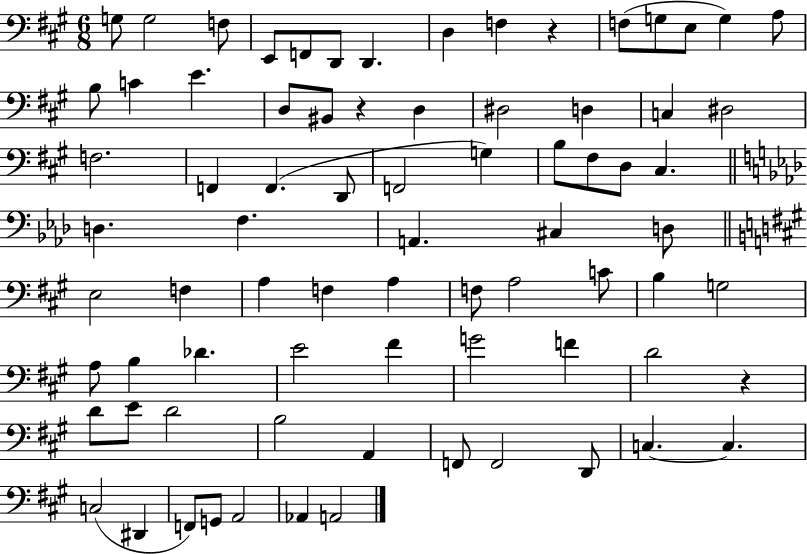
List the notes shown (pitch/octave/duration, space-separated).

G3/e G3/h F3/e E2/e F2/e D2/e D2/q. D3/q F3/q R/q F3/e G3/e E3/e G3/q A3/e B3/e C4/q E4/q. D3/e B#2/e R/q D3/q D#3/h D3/q C3/q D#3/h F3/h. F2/q F2/q. D2/e F2/h G3/q B3/e F#3/e D3/e C#3/q. D3/q. F3/q. A2/q. C#3/q D3/e E3/h F3/q A3/q F3/q A3/q F3/e A3/h C4/e B3/q G3/h A3/e B3/q Db4/q. E4/h F#4/q G4/h F4/q D4/h R/q D4/e E4/e D4/h B3/h A2/q F2/e F2/h D2/e C3/q. C3/q. C3/h D#2/q F2/e G2/e A2/h Ab2/q A2/h